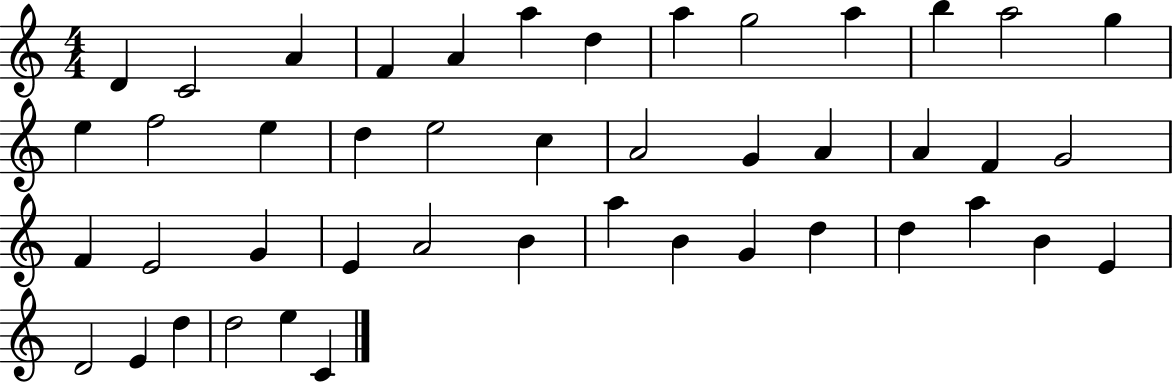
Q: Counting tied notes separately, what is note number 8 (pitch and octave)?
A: A5